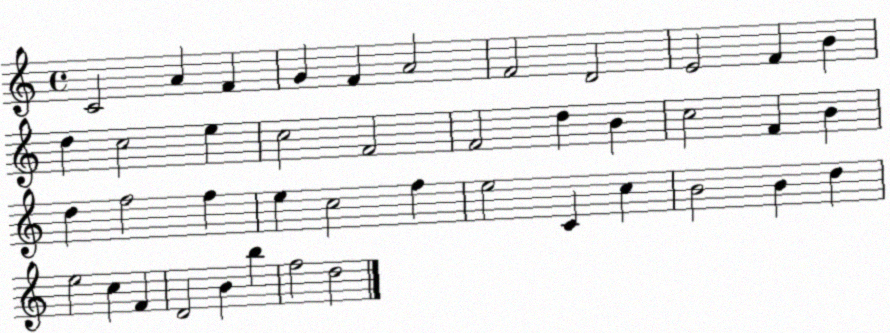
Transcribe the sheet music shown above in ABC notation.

X:1
T:
M:C
L:1/8
K:C
C4 A2 F2 | G2 F2 A4 | F4 D4 | E4 F2 B2 |
d2 c4 e2 | c4 F4 | F4 d2 B2 | c4 F2 B2 |
d2 f4 f2 | e2 c4 f2 | e4 C2 c2 | B4 B2 d2 |
e4 c2 F2 | D4 B2 b2 | f4 d4 |]